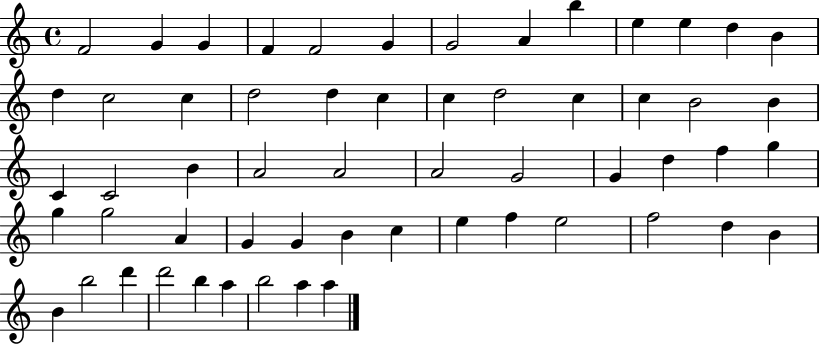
{
  \clef treble
  \time 4/4
  \defaultTimeSignature
  \key c \major
  f'2 g'4 g'4 | f'4 f'2 g'4 | g'2 a'4 b''4 | e''4 e''4 d''4 b'4 | \break d''4 c''2 c''4 | d''2 d''4 c''4 | c''4 d''2 c''4 | c''4 b'2 b'4 | \break c'4 c'2 b'4 | a'2 a'2 | a'2 g'2 | g'4 d''4 f''4 g''4 | \break g''4 g''2 a'4 | g'4 g'4 b'4 c''4 | e''4 f''4 e''2 | f''2 d''4 b'4 | \break b'4 b''2 d'''4 | d'''2 b''4 a''4 | b''2 a''4 a''4 | \bar "|."
}